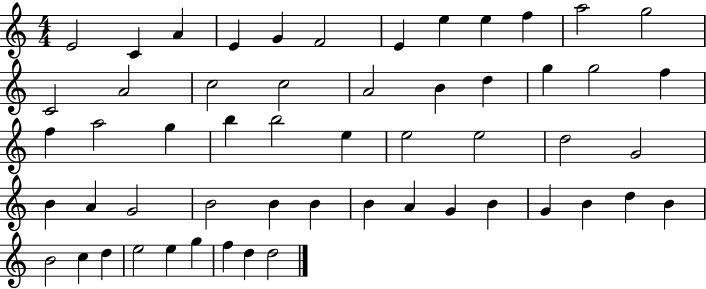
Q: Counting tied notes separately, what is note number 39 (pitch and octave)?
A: B4